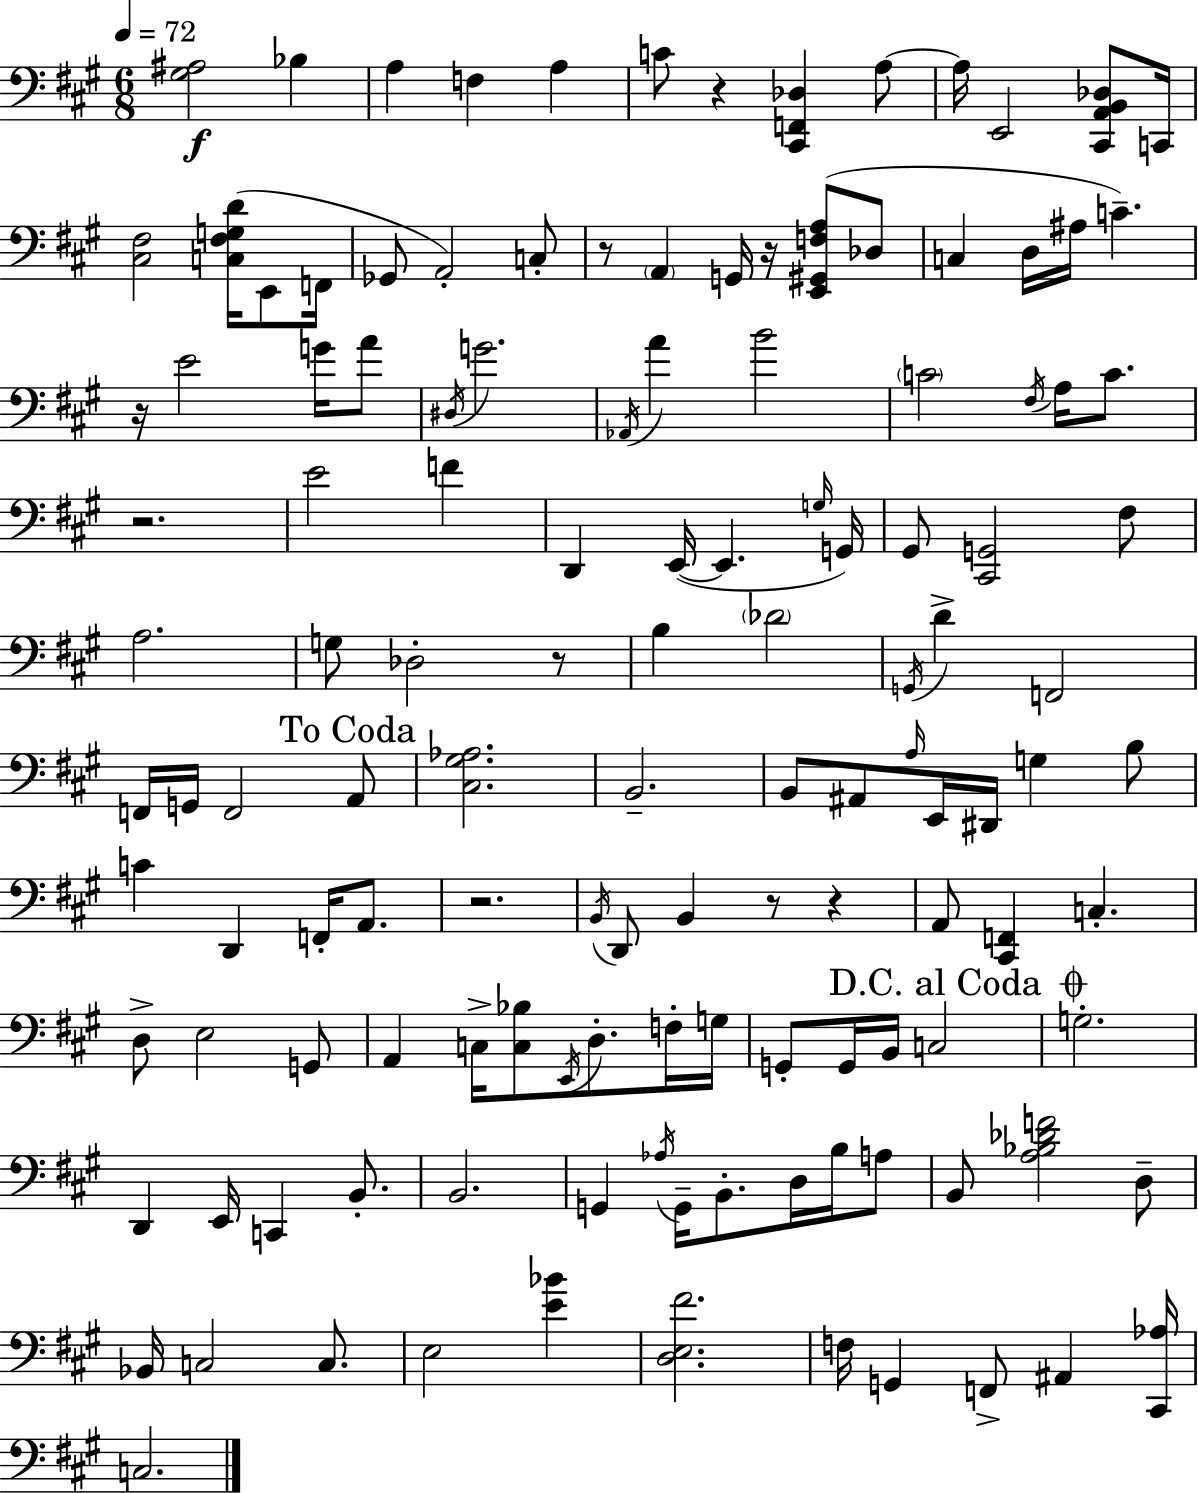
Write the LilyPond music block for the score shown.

{
  \clef bass
  \numericTimeSignature
  \time 6/8
  \key a \major
  \tempo 4 = 72
  <gis ais>2\f bes4 | a4 f4 a4 | c'8 r4 <cis, f, des>4 a8~ | a16 e,2 <cis, a, b, des>8 c,16 | \break <cis fis>2 <c fis g d'>16( e,8 f,16 | ges,8 a,2-.) c8-. | r8 \parenthesize a,4 g,16 r16 <e, gis, f a>8( des8 | c4 d16 ais16 c'4.--) | \break r16 e'2 g'16 a'8 | \acciaccatura { dis16 } g'2. | \acciaccatura { aes,16 } a'4 b'2 | \parenthesize c'2 \acciaccatura { fis16 } a16 c'8. | \break r2. | e'2 f'4 | d,4 e,16~( e,4. \grace { g16 }) g,16 | gis,8 <cis, g,>2 fis8 | \break a2. | g8 des2-. r8 | b4 \parenthesize des'2 | \acciaccatura { g,16 } d'4-> f,2 | \break f,16 g,16 f,2 a,8 | \once \override Score.RehearsalMark.break-visibility = #begin-of-line-invisible \once \override Score.RehearsalMark.self-alignment-X = #RIGHT \mark "To Coda" <cis gis aes>2. | b,2.-- | b,8 ais,8 \grace { a16 } e,16 dis,16 g4 b8 | \break c'4 d,4 f,16-. a,8. | r2. | \acciaccatura { b,16 } d,8 b,4 r8 r4 | a,8 <cis, f,>4 c4.-. | \break d8-> e2 g,8 | a,4 c16-> <c bes>8 \acciaccatura { e,16 } d8.-. f16-. g16 | g,8-. g,16 b,16 c2 | \once \override Score.RehearsalMark.break-visibility = #begin-of-line-invisible \once \override Score.RehearsalMark.self-alignment-X = #RIGHT \mark "D.C. al Coda" <>^\markup { \musicglyph "scripts.coda" } g2.-. | \break d,4 e,16 c,4 b,8.-. | b,2. | g,4 \acciaccatura { aes16 } g,16-- b,8.-. d16 b16 a8 | b,8 <a bes des' f'>2 d8-- | \break bes,16 c2 c8. | e2 <e' bes'>4 | <d e fis'>2. | f16 g,4 f,8-> ais,4 <cis, aes>16 | \break c2. | \bar "|."
}